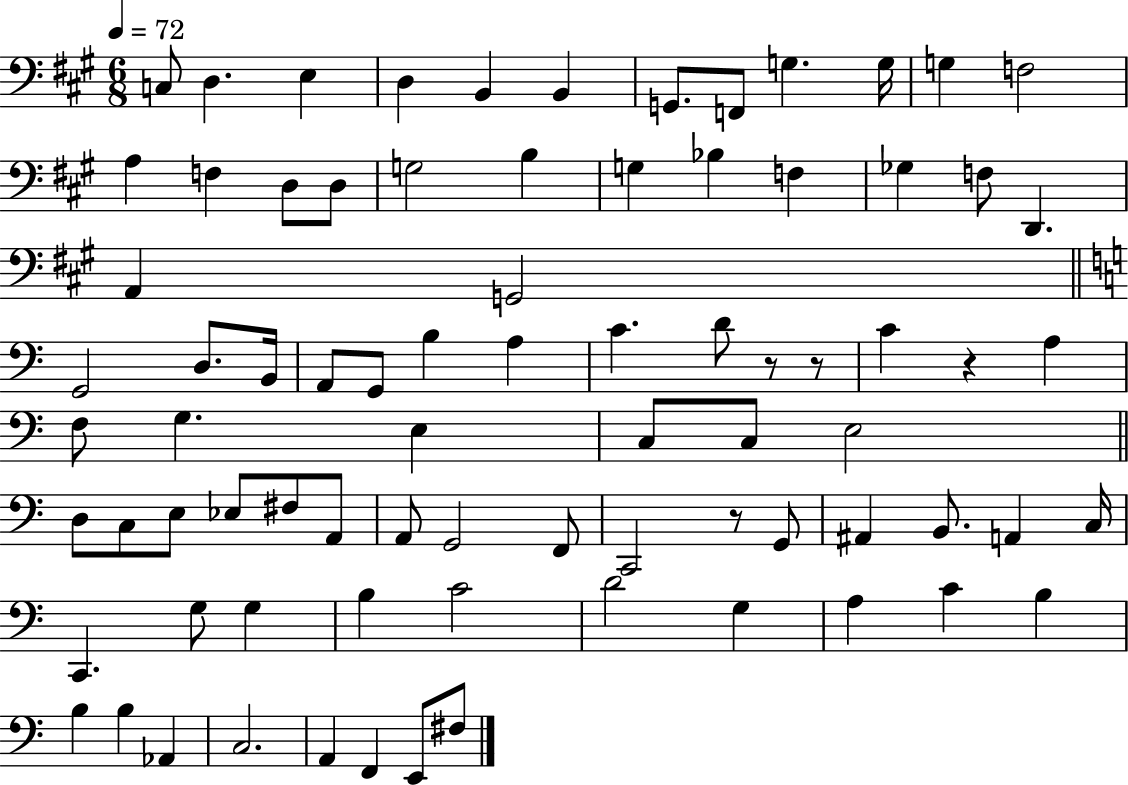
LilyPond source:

{
  \clef bass
  \numericTimeSignature
  \time 6/8
  \key a \major
  \tempo 4 = 72
  c8 d4. e4 | d4 b,4 b,4 | g,8. f,8 g4. g16 | g4 f2 | \break a4 f4 d8 d8 | g2 b4 | g4 bes4 f4 | ges4 f8 d,4. | \break a,4 g,2 | \bar "||" \break \key a \minor g,2 d8. b,16 | a,8 g,8 b4 a4 | c'4. d'8 r8 r8 | c'4 r4 a4 | \break f8 g4. e4 | c8 c8 e2 | \bar "||" \break \key c \major d8 c8 e8 ees8 fis8 a,8 | a,8 g,2 f,8 | c,2 r8 g,8 | ais,4 b,8. a,4 c16 | \break c,4. g8 g4 | b4 c'2 | d'2 g4 | a4 c'4 b4 | \break b4 b4 aes,4 | c2. | a,4 f,4 e,8 fis8 | \bar "|."
}